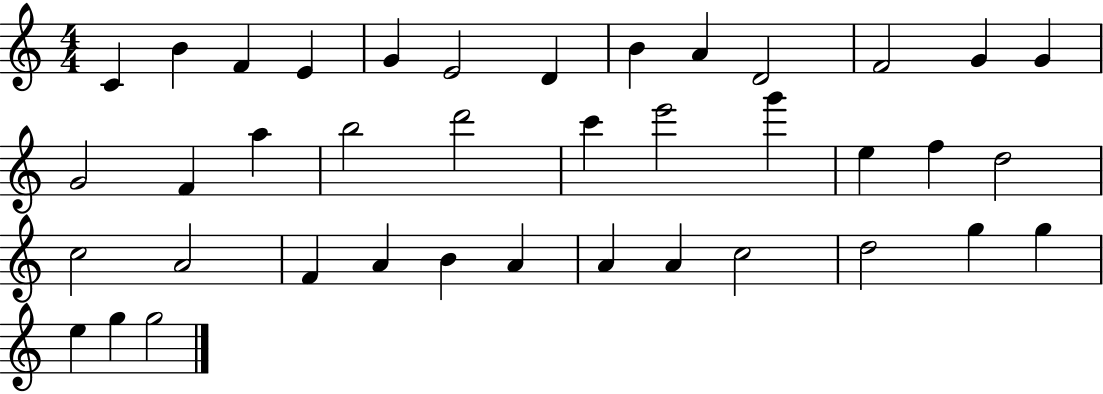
{
  \clef treble
  \numericTimeSignature
  \time 4/4
  \key c \major
  c'4 b'4 f'4 e'4 | g'4 e'2 d'4 | b'4 a'4 d'2 | f'2 g'4 g'4 | \break g'2 f'4 a''4 | b''2 d'''2 | c'''4 e'''2 g'''4 | e''4 f''4 d''2 | \break c''2 a'2 | f'4 a'4 b'4 a'4 | a'4 a'4 c''2 | d''2 g''4 g''4 | \break e''4 g''4 g''2 | \bar "|."
}